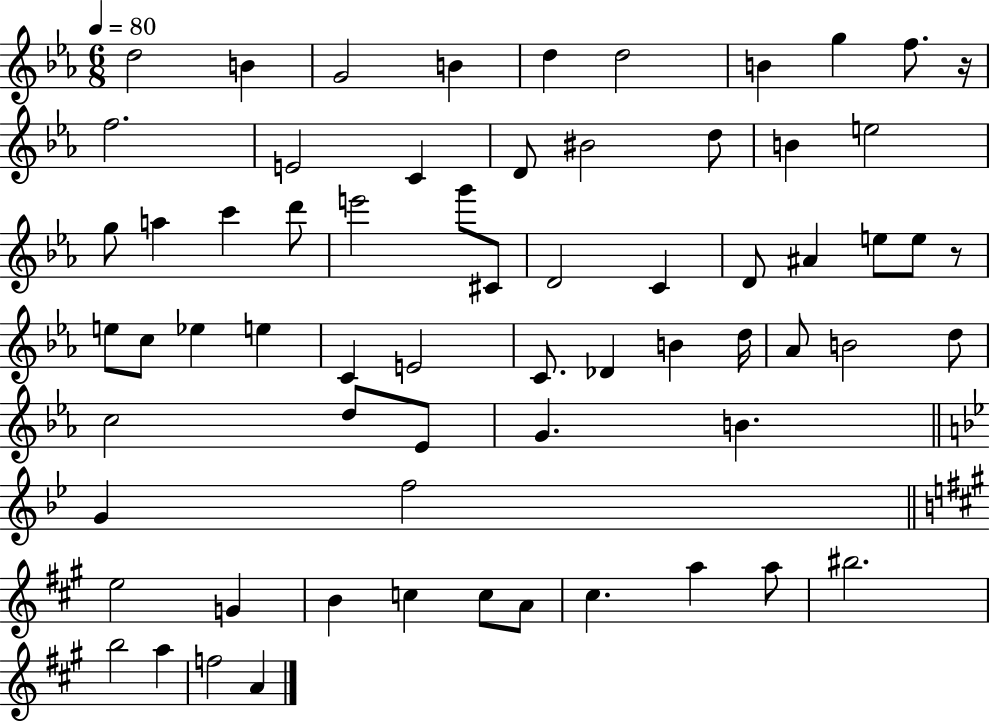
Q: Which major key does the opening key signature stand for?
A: Eb major